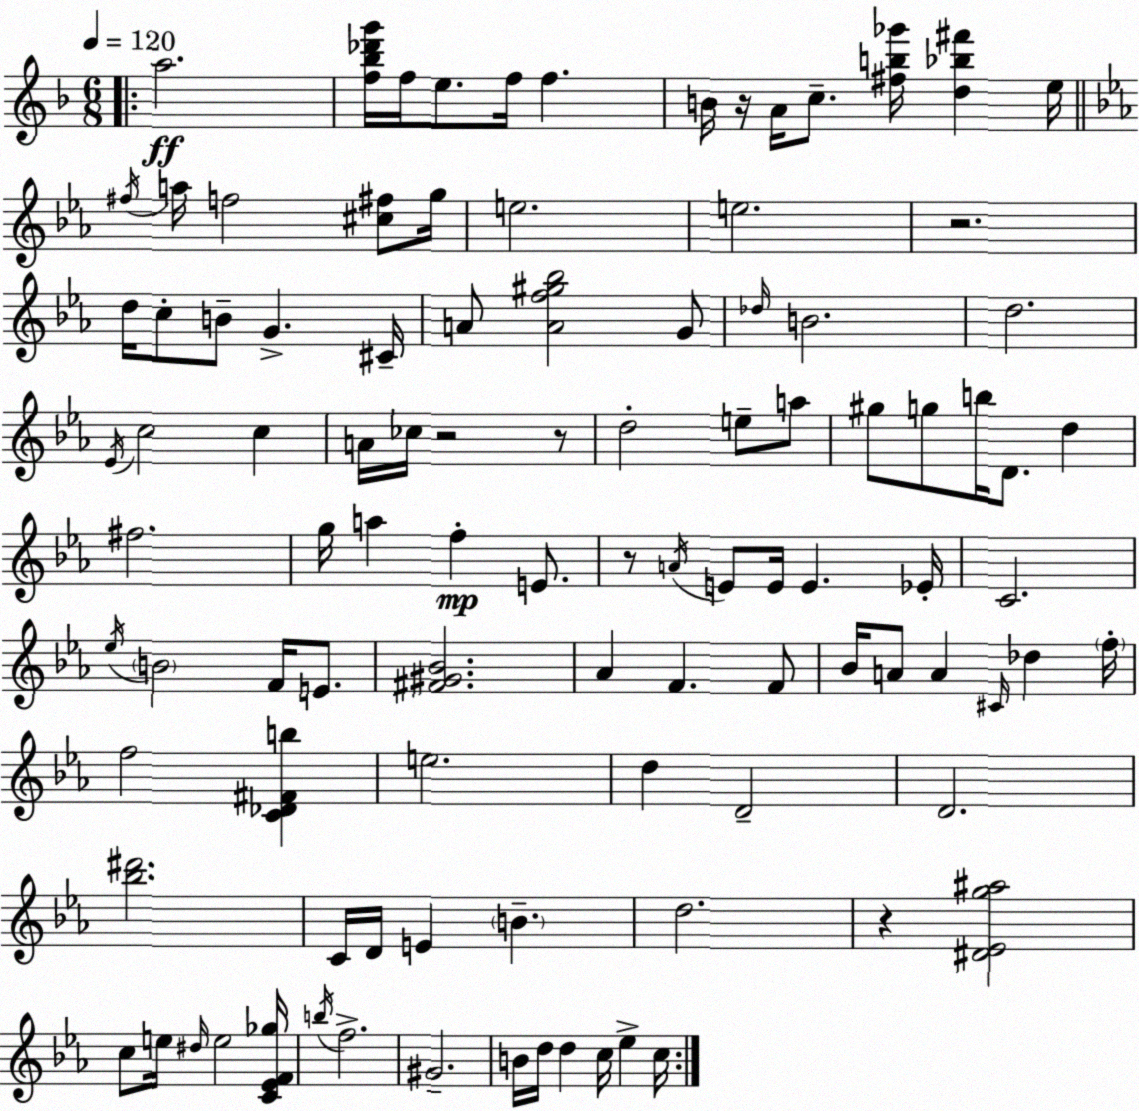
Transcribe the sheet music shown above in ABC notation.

X:1
T:
M:6/8
L:1/8
Q:1/4=120
K:Dm
|: !ff!a6 | [fb_d'g']/2 f/2 e3/2 f/2 f3 | =B/2 z/2 A/2 !tenuto!c3/2 [^f=b_g']/2 [d_b^f']2 e/2 ||
K:Cm
{/^f/2} =a/2 =f4 [^c^f] g/2 | =e6 | =e6 | z6 |
d/2 .c !tenuto!=B !accent!G3 !tenuto!^C/2 | =A [=Af^gb]4 =G | {_d/2} =B6 | d6 |
{/E/2} c4 c2 | =A/2 _c/2 z4 z | .d4 !tenuto!=e =a | ^g =g =b/2 D3/2 d2 |
^f6 | g/2 =a2 !mp!.f2 =E3/2 | z {/=A/2} =E =E/2 =E3 ._E/2 | C6 |
{/e/2} =B4 F/2 =E3/2 | [^F^GB]6 | A2 F3 F | B/2 =A =A2 {^C/2} _d2 .f/2 |
f4 [C_D^F=b]2 | =e6 | d2 !tenuto!D4 | D6 |
[b^d']6 | C/2 D/2 =E2 !tenuto!=B3 | d6 | z2 [^DEg^a]4 |
c =e/2 {^d/2} =e4 [C_EF_g]/2 | {/=b/2} !accent!f6 | !tenuto!^G6 | =B/2 d/2 d2 c/2 !accent!e2 c/2 :|